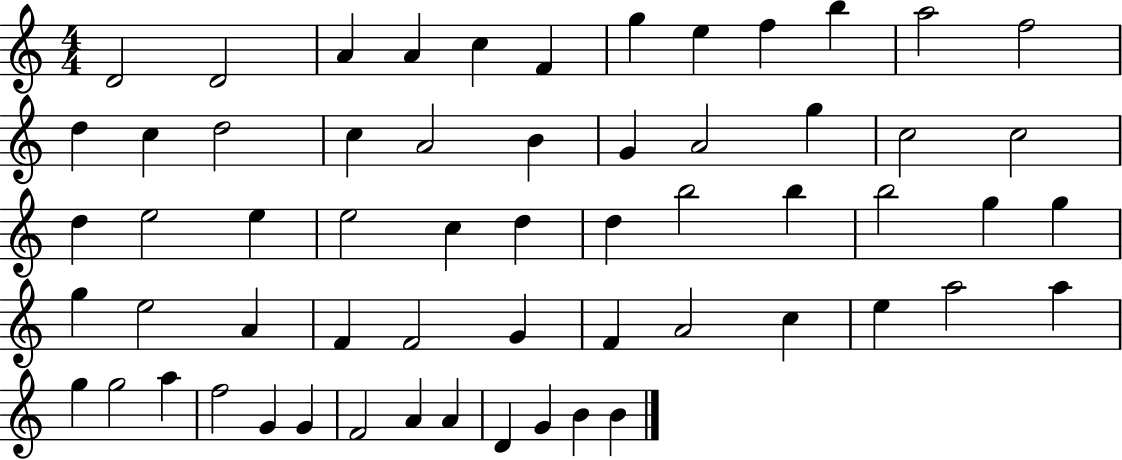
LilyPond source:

{
  \clef treble
  \numericTimeSignature
  \time 4/4
  \key c \major
  d'2 d'2 | a'4 a'4 c''4 f'4 | g''4 e''4 f''4 b''4 | a''2 f''2 | \break d''4 c''4 d''2 | c''4 a'2 b'4 | g'4 a'2 g''4 | c''2 c''2 | \break d''4 e''2 e''4 | e''2 c''4 d''4 | d''4 b''2 b''4 | b''2 g''4 g''4 | \break g''4 e''2 a'4 | f'4 f'2 g'4 | f'4 a'2 c''4 | e''4 a''2 a''4 | \break g''4 g''2 a''4 | f''2 g'4 g'4 | f'2 a'4 a'4 | d'4 g'4 b'4 b'4 | \break \bar "|."
}